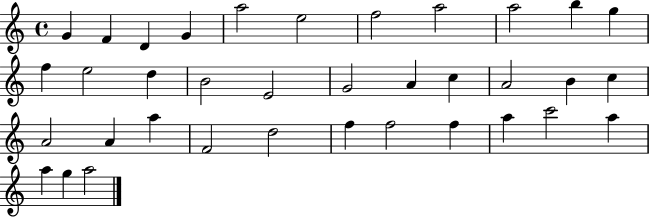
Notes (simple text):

G4/q F4/q D4/q G4/q A5/h E5/h F5/h A5/h A5/h B5/q G5/q F5/q E5/h D5/q B4/h E4/h G4/h A4/q C5/q A4/h B4/q C5/q A4/h A4/q A5/q F4/h D5/h F5/q F5/h F5/q A5/q C6/h A5/q A5/q G5/q A5/h